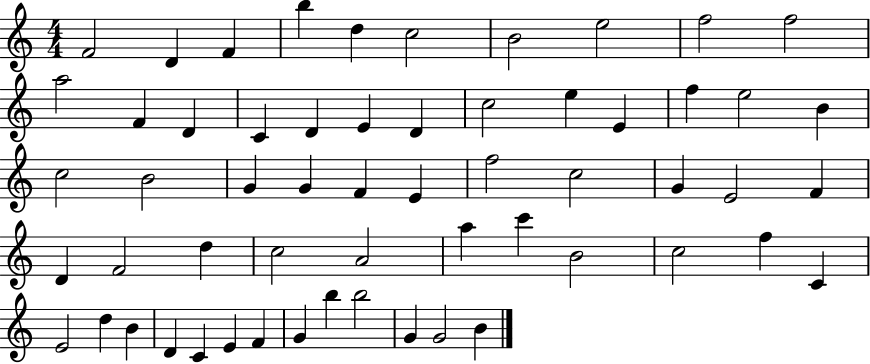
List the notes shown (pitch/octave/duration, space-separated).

F4/h D4/q F4/q B5/q D5/q C5/h B4/h E5/h F5/h F5/h A5/h F4/q D4/q C4/q D4/q E4/q D4/q C5/h E5/q E4/q F5/q E5/h B4/q C5/h B4/h G4/q G4/q F4/q E4/q F5/h C5/h G4/q E4/h F4/q D4/q F4/h D5/q C5/h A4/h A5/q C6/q B4/h C5/h F5/q C4/q E4/h D5/q B4/q D4/q C4/q E4/q F4/q G4/q B5/q B5/h G4/q G4/h B4/q